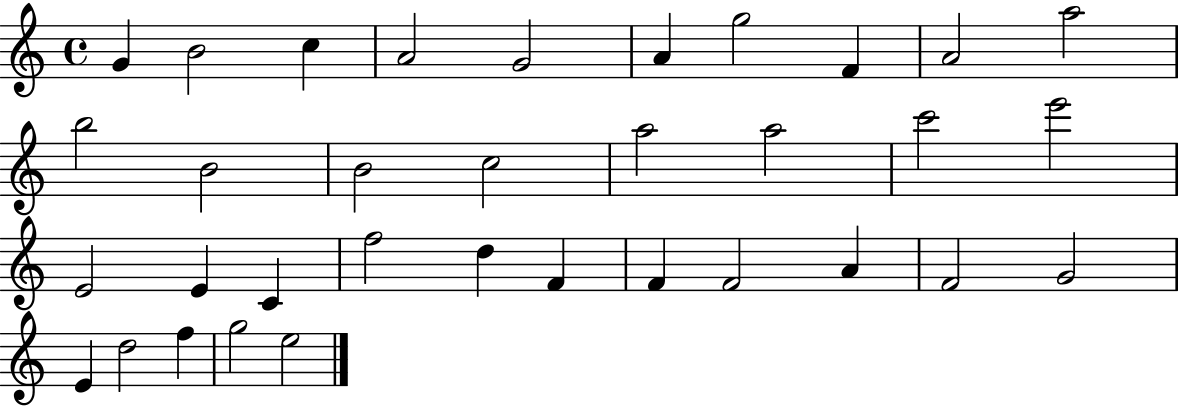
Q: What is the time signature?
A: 4/4